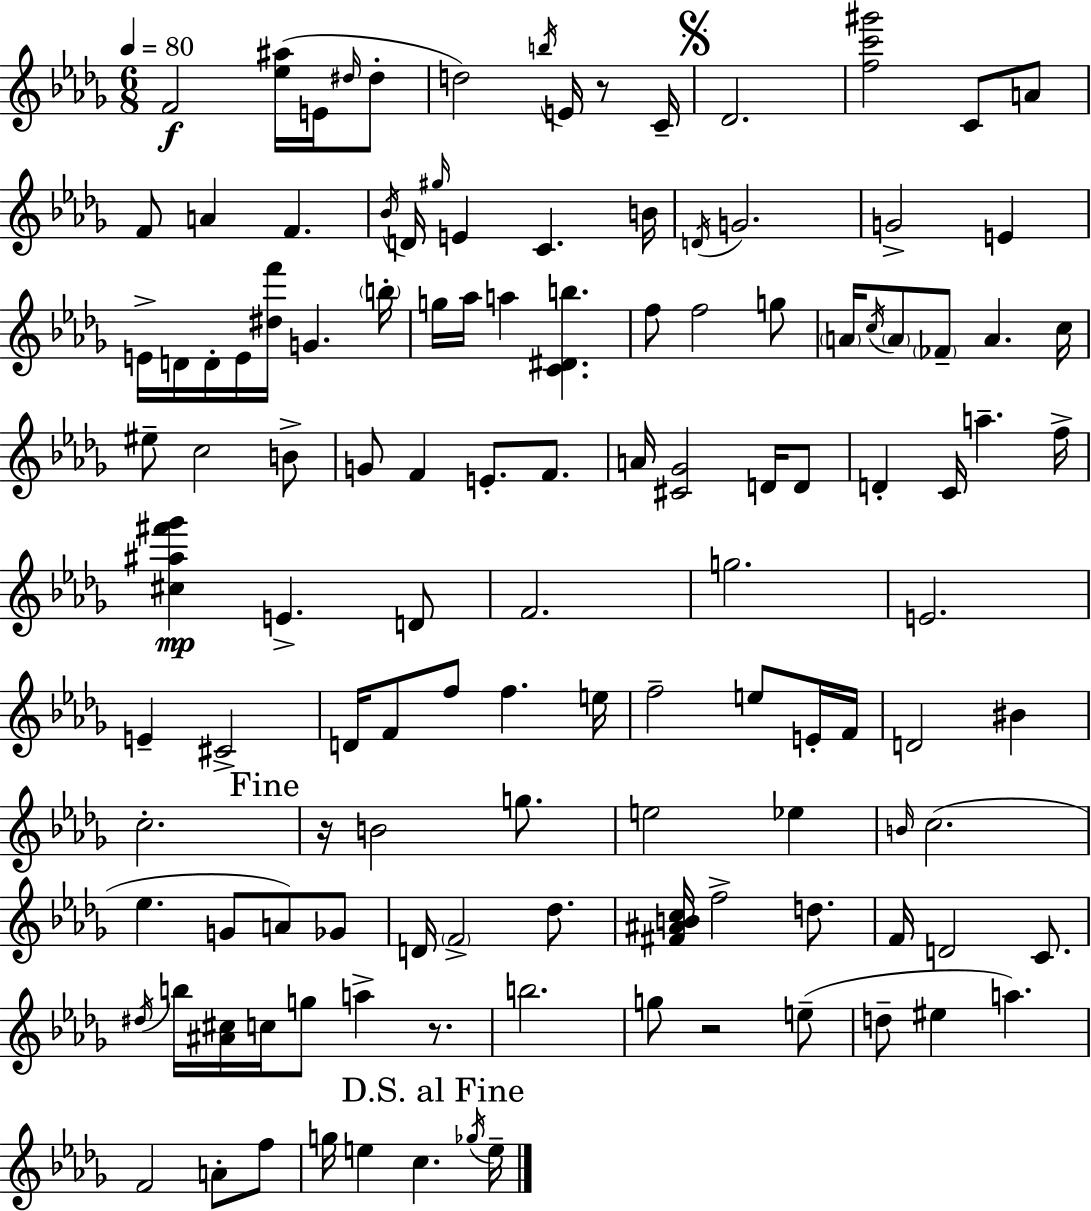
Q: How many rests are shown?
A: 4